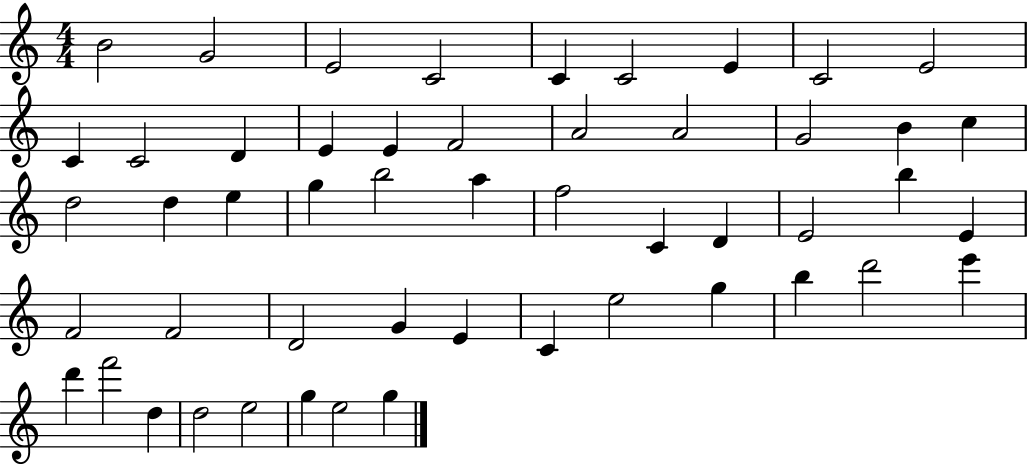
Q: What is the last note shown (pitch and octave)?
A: G5